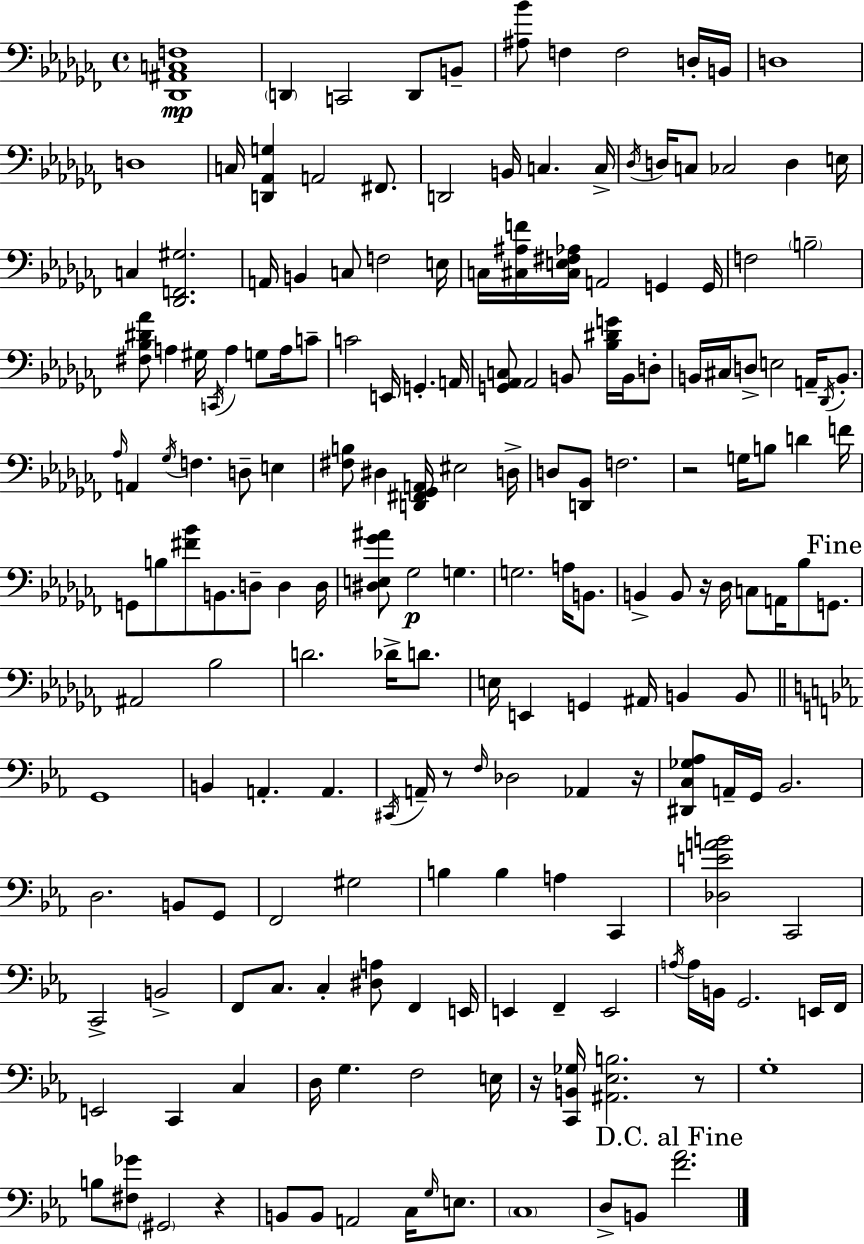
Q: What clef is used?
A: bass